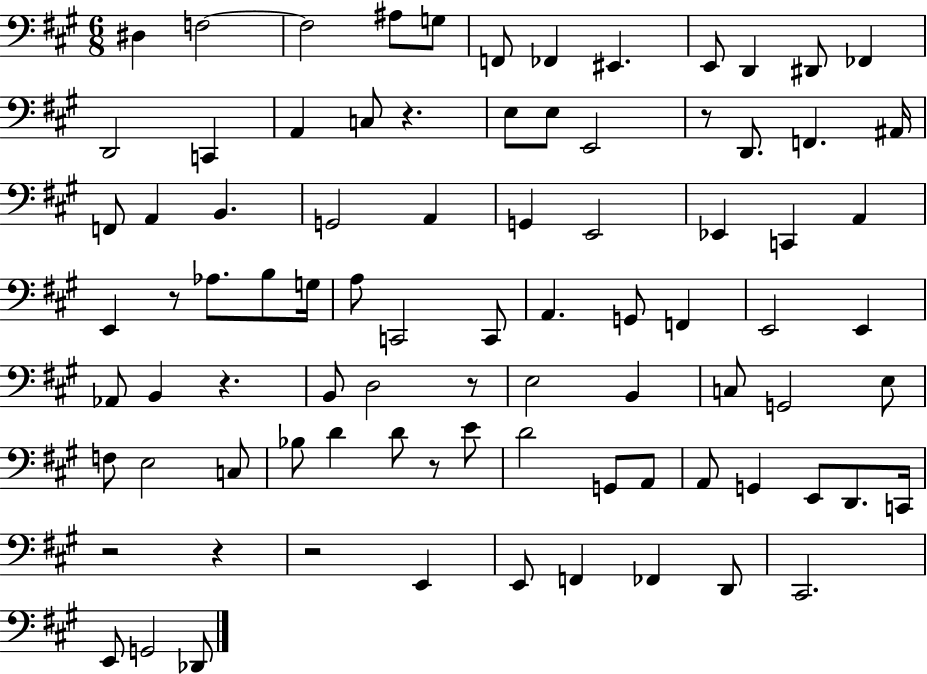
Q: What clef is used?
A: bass